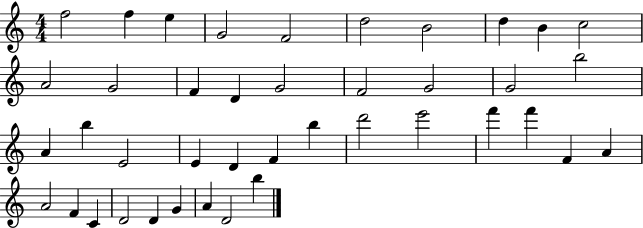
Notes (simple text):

F5/h F5/q E5/q G4/h F4/h D5/h B4/h D5/q B4/q C5/h A4/h G4/h F4/q D4/q G4/h F4/h G4/h G4/h B5/h A4/q B5/q E4/h E4/q D4/q F4/q B5/q D6/h E6/h F6/q F6/q F4/q A4/q A4/h F4/q C4/q D4/h D4/q G4/q A4/q D4/h B5/q